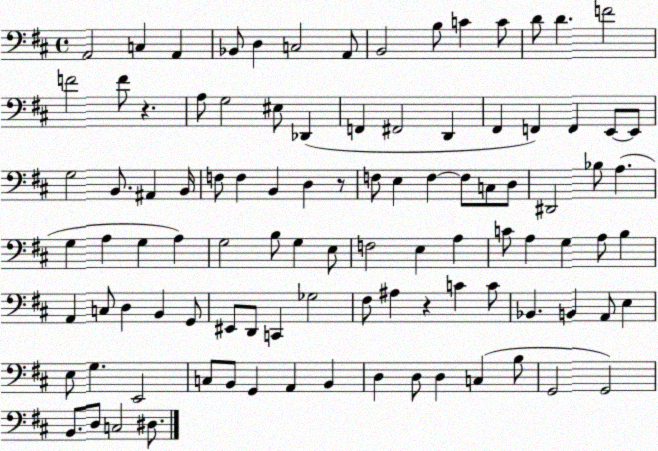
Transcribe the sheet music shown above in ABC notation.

X:1
T:
M:C
L:1/8
K:D clef=bass
A,,4 =C,2 A,,2 | _B,, D,2 =C,4 A,, | B,,4 B, =C2 =C | D D3 =F4 |
=F4 =F z3 | A, G,4 ^E, (_D,,2 | =F,,2 ^F,,4 D,,2 | F,,2 =F,,2) =F,,2 E,,- E,, |
G,4 B,,3/2 ^A,,2 B,,/2 | =F, =F,2 B,,2 D,2 z | =F, E,2 =F,2- =F, =C, D, | ^D,,4 _B, (A,3 |
G,2 A,2 G,2 A,2) | G,4 B, G,2 E, | =F,4 E,2 A,2 | =C A,2 G,2 A, B,2 |
A,,2 =C, D,2 B,,2 G,, | ^E,, D,, =C,,2 _G,4 | F, ^A,2 z2 =C2 =C | _B,,3 =B,,2 A,, E,2 |
E, G,3 E,,4 | =C, B,, G,,2 A,,2 B,,2 | D,2 D, D,2 (=C,2 B, | G,,4 G,,4) |
B,,3/2 D, =C,4 ^D,3/2 |]